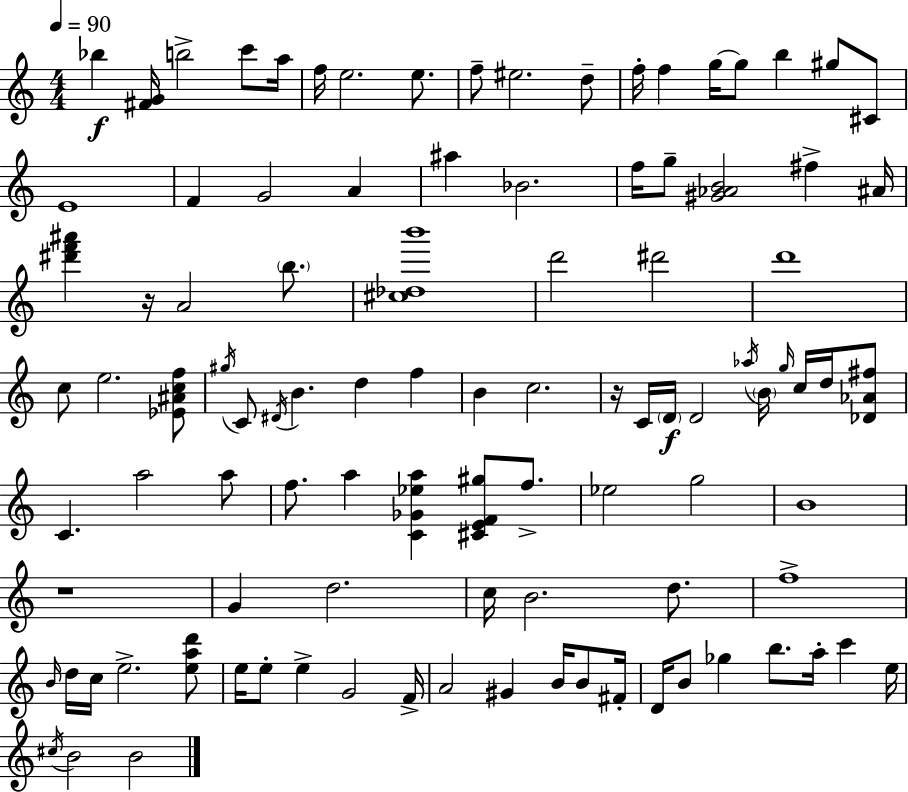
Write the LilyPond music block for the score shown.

{
  \clef treble
  \numericTimeSignature
  \time 4/4
  \key a \minor
  \tempo 4 = 90
  bes''4\f <fis' g'>16 b''2-> c'''8 a''16 | f''16 e''2. e''8. | f''8-- eis''2. d''8-- | f''16-. f''4 g''16~ g''8 b''4 gis''8 cis'8 | \break e'1 | f'4 g'2 a'4 | ais''4 bes'2. | f''16 g''8-- <gis' aes' b'>2 fis''4-> ais'16 | \break <dis''' f''' ais'''>4 r16 a'2 \parenthesize b''8. | <cis'' des'' b'''>1 | d'''2 dis'''2 | d'''1 | \break c''8 e''2. <ees' ais' c'' f''>8 | \acciaccatura { gis''16 } c'8 \acciaccatura { dis'16 } b'4. d''4 f''4 | b'4 c''2. | r16 c'16 \parenthesize d'16\f d'2 \acciaccatura { aes''16 } \parenthesize b'16 \grace { g''16 } c''16 d''16 <des' aes' fis''>8 | \break c'4. a''2 a''8 | f''8. a''4 <c' ges' ees'' a''>4 <cis' e' f' gis''>8 f''8.-> | ees''2 g''2 | b'1 | \break r1 | g'4 d''2. | c''16 b'2. d''8. | f''1-> | \break \grace { b'16 } d''16 c''16 e''2.-> <e'' a'' d'''>8 | e''16 e''8-. e''4-> g'2 f'16-> | a'2 gis'4 b'16 b'8 fis'16-. | d'16 b'8 ges''4 b''8. a''16-. c'''4 e''16 | \break \acciaccatura { cis''16 } b'2 b'2 | \bar "|."
}